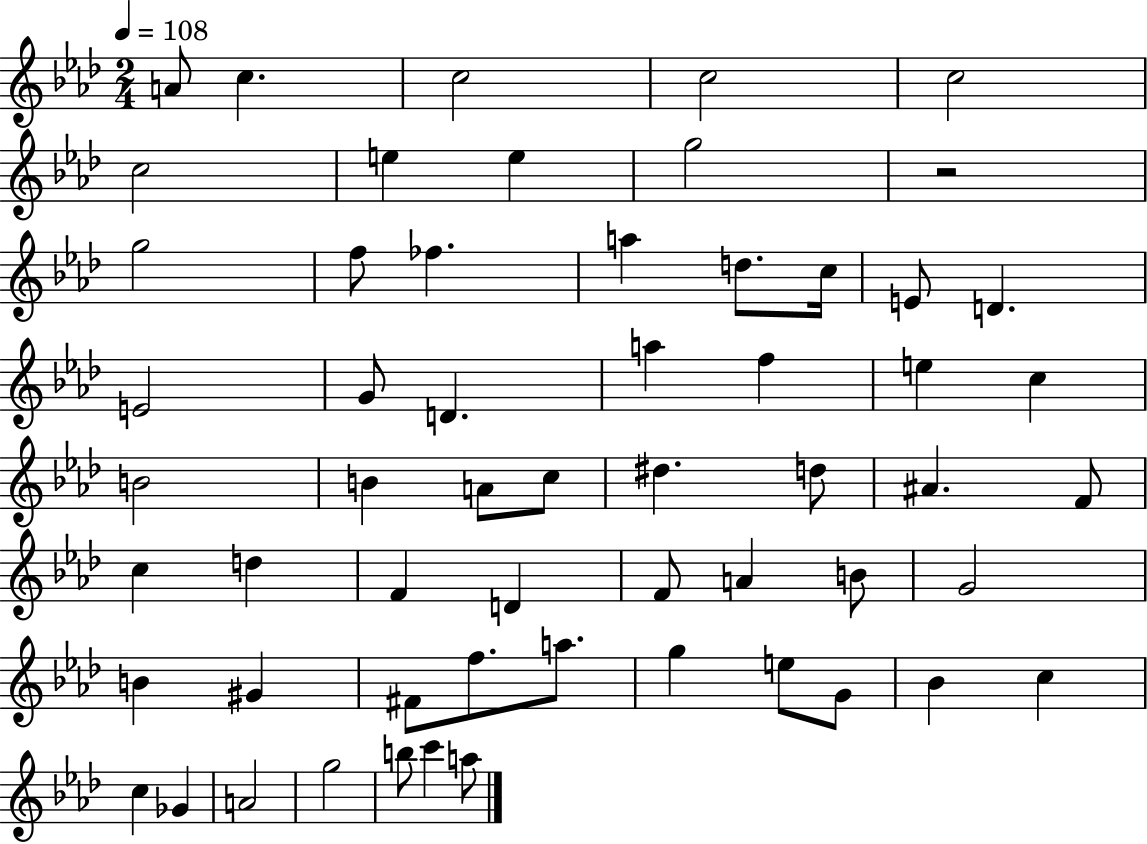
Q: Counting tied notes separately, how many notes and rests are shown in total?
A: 58